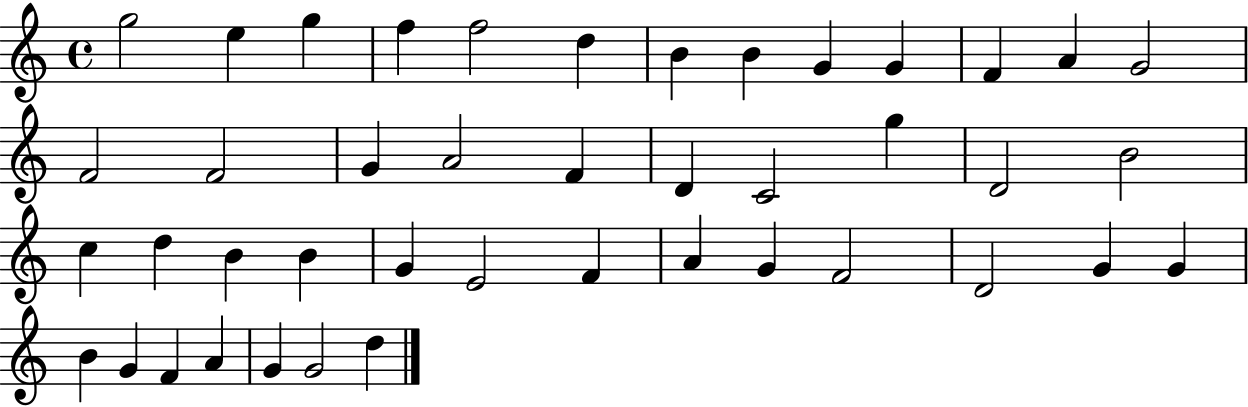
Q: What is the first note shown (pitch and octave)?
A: G5